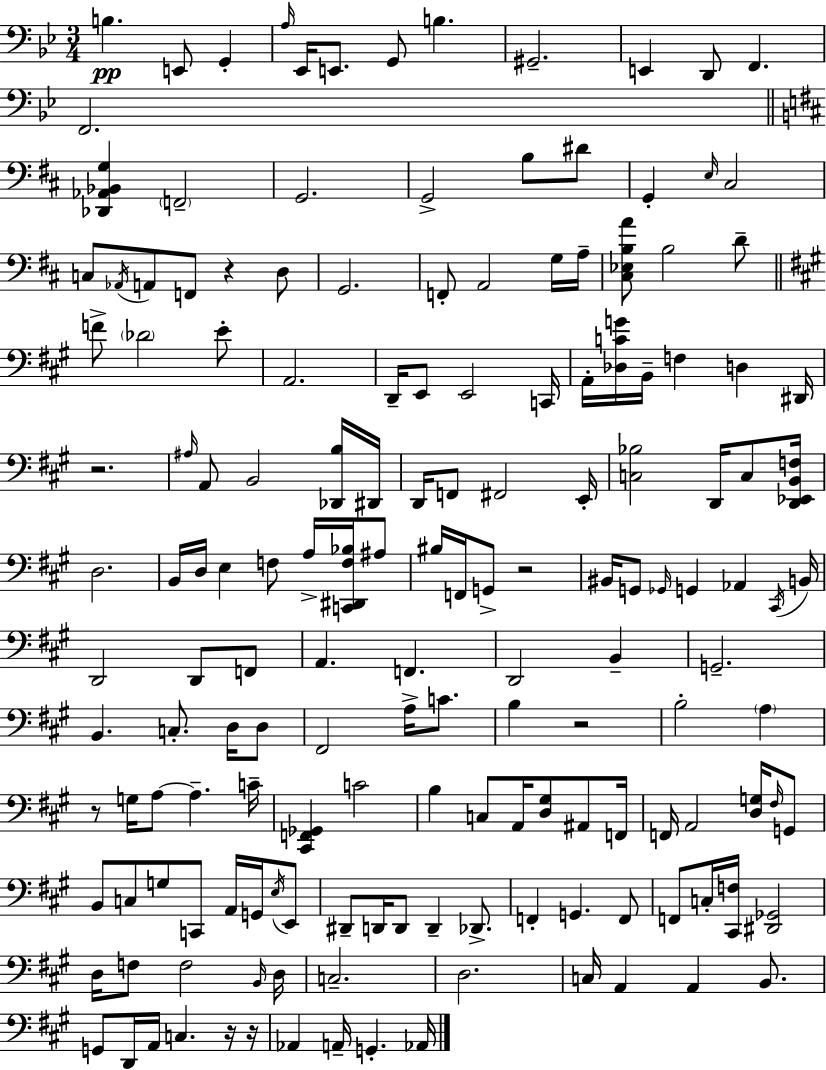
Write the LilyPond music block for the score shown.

{
  \clef bass
  \numericTimeSignature
  \time 3/4
  \key g \minor
  b4.\pp e,8 g,4-. | \grace { a16 } ees,16 e,8. g,8 b4. | gis,2.-- | e,4 d,8 f,4. | \break f,2. | \bar "||" \break \key b \minor <des, aes, bes, g>4 \parenthesize f,2-- | g,2. | g,2-> b8 dis'8 | g,4-. \grace { e16 } cis2 | \break c8 \acciaccatura { aes,16 } a,8 f,8 r4 d8 | g,2. | f,8-. a,2 g16 a16-- | <cis ees b a'>8 b2 d'8-- | \break \bar "||" \break \key a \major f'8-> \parenthesize des'2 e'8-. | a,2. | d,16-- e,8 e,2 c,16 | a,16-. <des c' g'>16 b,16-- f4 d4 dis,16 | \break r2. | \grace { ais16 } a,8 b,2 <des, b>16 dis,16 | d,16 f,8 fis,2 e,16-. | <c bes>2 d,16 c8 <d, ees, b, f>16 | \break d2. | b,16 d16 e4 f8 a16-> <c, dis, f bes>16 ais8 | bis16 f,16 g,8-> r2 | bis,16 g,8 \grace { ges,16 } g,4 aes,4 \acciaccatura { cis,16 } b,16 | \break d,2 d,8 f,8 | a,4. f,4. | d,2 b,4-- | g,2.-- | \break b,4. c8.-. d16 d8 | fis,2 a16-> c'8. | b4 r2 | b2-. \parenthesize a4 | \break r8 g16 a8~ a4.-- c'16-- | <cis, f, ges,>4 c'2 | b4 c8 a,16 <d gis>8 ais,8 f,16 | f,16 a,2 <d g>16 \grace { fis16 } g,8 | \break b,8 c8 g8 c,8 a,16 g,16 \acciaccatura { e16 } e,8 | dis,8-- d,16 d,8 d,4-- des,8.-> | f,4-. g,4. f,8 | f,8 c16-. <cis, f>16 <dis, ges,>2 | \break d16 f8 f2 \grace { b,16 } d16 | c2.-- | d2. | c16 a,4 a,4 b,8. | \break g,8 d,16 a,16 c4. r16 r16 | aes,4 a,16-- g,4.-. aes,16 | \bar "|."
}